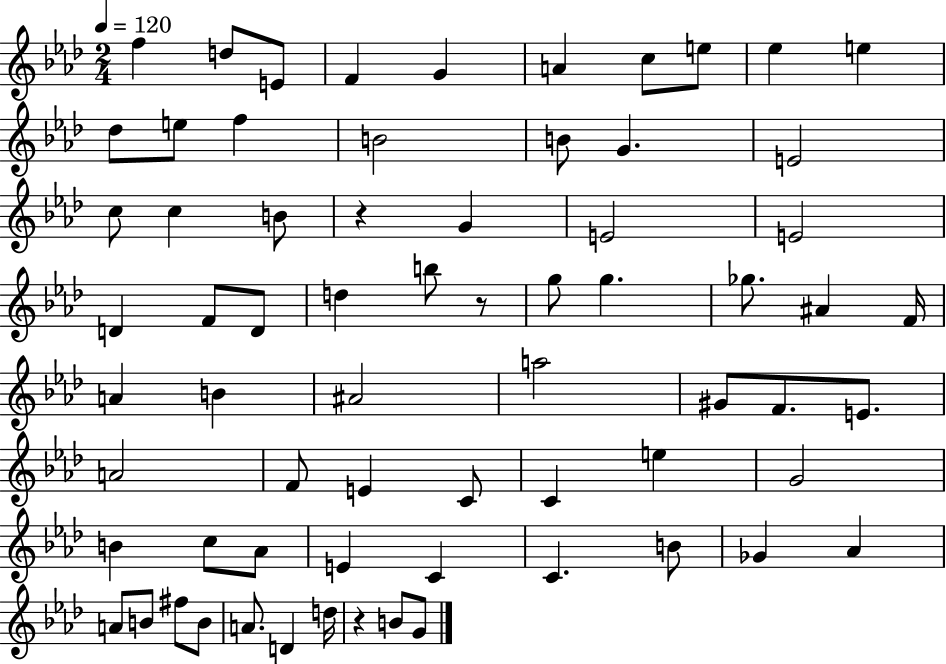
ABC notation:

X:1
T:
M:2/4
L:1/8
Q:1/4=120
K:Ab
f2 =d =E | F2 G2 | =A2 c =e | e2 =e2 |
d =e f2 | =B4 | =B G3 | =E4 |
c c2 =B | z2 G2 | =E4 | =E4 |
=D2 F =D | =d2 =b z | g g3 | _g3/2 ^A2 F/2 |
=A2 =B2 | ^A4 | =a4 | ^G F3/2 =E3/2 |
=A4 | F =E2 C | C2 =e2 | G4 |
=B2 c A | =E2 C2 | C3 =B | _G2 A2 |
=A =B ^f =B | =A3/2 =D2 =d/2 | z2 =B G |]